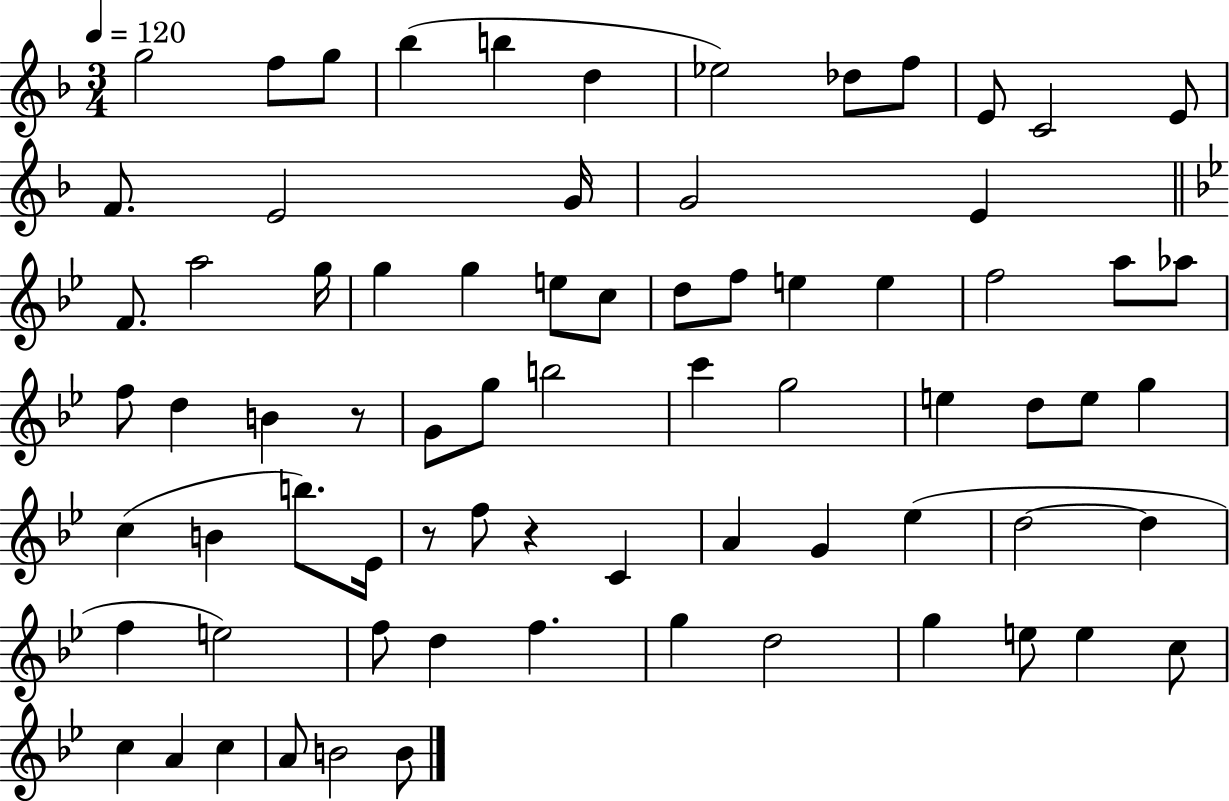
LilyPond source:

{
  \clef treble
  \numericTimeSignature
  \time 3/4
  \key f \major
  \tempo 4 = 120
  g''2 f''8 g''8 | bes''4( b''4 d''4 | ees''2) des''8 f''8 | e'8 c'2 e'8 | \break f'8. e'2 g'16 | g'2 e'4 | \bar "||" \break \key bes \major f'8. a''2 g''16 | g''4 g''4 e''8 c''8 | d''8 f''8 e''4 e''4 | f''2 a''8 aes''8 | \break f''8 d''4 b'4 r8 | g'8 g''8 b''2 | c'''4 g''2 | e''4 d''8 e''8 g''4 | \break c''4( b'4 b''8.) ees'16 | r8 f''8 r4 c'4 | a'4 g'4 ees''4( | d''2~ d''4 | \break f''4 e''2) | f''8 d''4 f''4. | g''4 d''2 | g''4 e''8 e''4 c''8 | \break c''4 a'4 c''4 | a'8 b'2 b'8 | \bar "|."
}